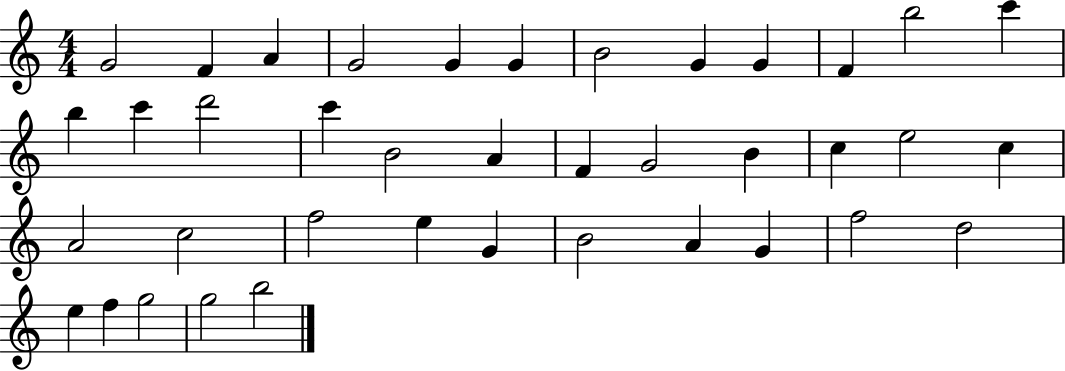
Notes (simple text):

G4/h F4/q A4/q G4/h G4/q G4/q B4/h G4/q G4/q F4/q B5/h C6/q B5/q C6/q D6/h C6/q B4/h A4/q F4/q G4/h B4/q C5/q E5/h C5/q A4/h C5/h F5/h E5/q G4/q B4/h A4/q G4/q F5/h D5/h E5/q F5/q G5/h G5/h B5/h